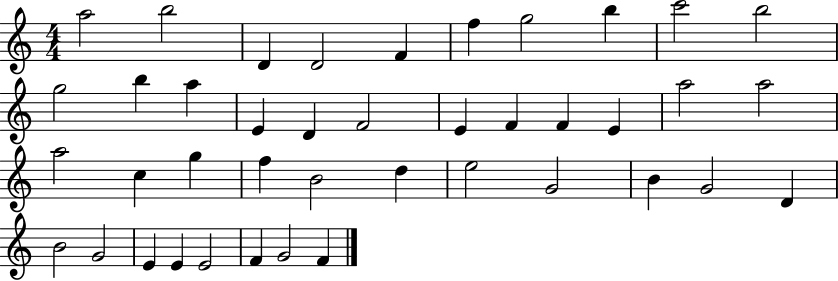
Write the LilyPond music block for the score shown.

{
  \clef treble
  \numericTimeSignature
  \time 4/4
  \key c \major
  a''2 b''2 | d'4 d'2 f'4 | f''4 g''2 b''4 | c'''2 b''2 | \break g''2 b''4 a''4 | e'4 d'4 f'2 | e'4 f'4 f'4 e'4 | a''2 a''2 | \break a''2 c''4 g''4 | f''4 b'2 d''4 | e''2 g'2 | b'4 g'2 d'4 | \break b'2 g'2 | e'4 e'4 e'2 | f'4 g'2 f'4 | \bar "|."
}